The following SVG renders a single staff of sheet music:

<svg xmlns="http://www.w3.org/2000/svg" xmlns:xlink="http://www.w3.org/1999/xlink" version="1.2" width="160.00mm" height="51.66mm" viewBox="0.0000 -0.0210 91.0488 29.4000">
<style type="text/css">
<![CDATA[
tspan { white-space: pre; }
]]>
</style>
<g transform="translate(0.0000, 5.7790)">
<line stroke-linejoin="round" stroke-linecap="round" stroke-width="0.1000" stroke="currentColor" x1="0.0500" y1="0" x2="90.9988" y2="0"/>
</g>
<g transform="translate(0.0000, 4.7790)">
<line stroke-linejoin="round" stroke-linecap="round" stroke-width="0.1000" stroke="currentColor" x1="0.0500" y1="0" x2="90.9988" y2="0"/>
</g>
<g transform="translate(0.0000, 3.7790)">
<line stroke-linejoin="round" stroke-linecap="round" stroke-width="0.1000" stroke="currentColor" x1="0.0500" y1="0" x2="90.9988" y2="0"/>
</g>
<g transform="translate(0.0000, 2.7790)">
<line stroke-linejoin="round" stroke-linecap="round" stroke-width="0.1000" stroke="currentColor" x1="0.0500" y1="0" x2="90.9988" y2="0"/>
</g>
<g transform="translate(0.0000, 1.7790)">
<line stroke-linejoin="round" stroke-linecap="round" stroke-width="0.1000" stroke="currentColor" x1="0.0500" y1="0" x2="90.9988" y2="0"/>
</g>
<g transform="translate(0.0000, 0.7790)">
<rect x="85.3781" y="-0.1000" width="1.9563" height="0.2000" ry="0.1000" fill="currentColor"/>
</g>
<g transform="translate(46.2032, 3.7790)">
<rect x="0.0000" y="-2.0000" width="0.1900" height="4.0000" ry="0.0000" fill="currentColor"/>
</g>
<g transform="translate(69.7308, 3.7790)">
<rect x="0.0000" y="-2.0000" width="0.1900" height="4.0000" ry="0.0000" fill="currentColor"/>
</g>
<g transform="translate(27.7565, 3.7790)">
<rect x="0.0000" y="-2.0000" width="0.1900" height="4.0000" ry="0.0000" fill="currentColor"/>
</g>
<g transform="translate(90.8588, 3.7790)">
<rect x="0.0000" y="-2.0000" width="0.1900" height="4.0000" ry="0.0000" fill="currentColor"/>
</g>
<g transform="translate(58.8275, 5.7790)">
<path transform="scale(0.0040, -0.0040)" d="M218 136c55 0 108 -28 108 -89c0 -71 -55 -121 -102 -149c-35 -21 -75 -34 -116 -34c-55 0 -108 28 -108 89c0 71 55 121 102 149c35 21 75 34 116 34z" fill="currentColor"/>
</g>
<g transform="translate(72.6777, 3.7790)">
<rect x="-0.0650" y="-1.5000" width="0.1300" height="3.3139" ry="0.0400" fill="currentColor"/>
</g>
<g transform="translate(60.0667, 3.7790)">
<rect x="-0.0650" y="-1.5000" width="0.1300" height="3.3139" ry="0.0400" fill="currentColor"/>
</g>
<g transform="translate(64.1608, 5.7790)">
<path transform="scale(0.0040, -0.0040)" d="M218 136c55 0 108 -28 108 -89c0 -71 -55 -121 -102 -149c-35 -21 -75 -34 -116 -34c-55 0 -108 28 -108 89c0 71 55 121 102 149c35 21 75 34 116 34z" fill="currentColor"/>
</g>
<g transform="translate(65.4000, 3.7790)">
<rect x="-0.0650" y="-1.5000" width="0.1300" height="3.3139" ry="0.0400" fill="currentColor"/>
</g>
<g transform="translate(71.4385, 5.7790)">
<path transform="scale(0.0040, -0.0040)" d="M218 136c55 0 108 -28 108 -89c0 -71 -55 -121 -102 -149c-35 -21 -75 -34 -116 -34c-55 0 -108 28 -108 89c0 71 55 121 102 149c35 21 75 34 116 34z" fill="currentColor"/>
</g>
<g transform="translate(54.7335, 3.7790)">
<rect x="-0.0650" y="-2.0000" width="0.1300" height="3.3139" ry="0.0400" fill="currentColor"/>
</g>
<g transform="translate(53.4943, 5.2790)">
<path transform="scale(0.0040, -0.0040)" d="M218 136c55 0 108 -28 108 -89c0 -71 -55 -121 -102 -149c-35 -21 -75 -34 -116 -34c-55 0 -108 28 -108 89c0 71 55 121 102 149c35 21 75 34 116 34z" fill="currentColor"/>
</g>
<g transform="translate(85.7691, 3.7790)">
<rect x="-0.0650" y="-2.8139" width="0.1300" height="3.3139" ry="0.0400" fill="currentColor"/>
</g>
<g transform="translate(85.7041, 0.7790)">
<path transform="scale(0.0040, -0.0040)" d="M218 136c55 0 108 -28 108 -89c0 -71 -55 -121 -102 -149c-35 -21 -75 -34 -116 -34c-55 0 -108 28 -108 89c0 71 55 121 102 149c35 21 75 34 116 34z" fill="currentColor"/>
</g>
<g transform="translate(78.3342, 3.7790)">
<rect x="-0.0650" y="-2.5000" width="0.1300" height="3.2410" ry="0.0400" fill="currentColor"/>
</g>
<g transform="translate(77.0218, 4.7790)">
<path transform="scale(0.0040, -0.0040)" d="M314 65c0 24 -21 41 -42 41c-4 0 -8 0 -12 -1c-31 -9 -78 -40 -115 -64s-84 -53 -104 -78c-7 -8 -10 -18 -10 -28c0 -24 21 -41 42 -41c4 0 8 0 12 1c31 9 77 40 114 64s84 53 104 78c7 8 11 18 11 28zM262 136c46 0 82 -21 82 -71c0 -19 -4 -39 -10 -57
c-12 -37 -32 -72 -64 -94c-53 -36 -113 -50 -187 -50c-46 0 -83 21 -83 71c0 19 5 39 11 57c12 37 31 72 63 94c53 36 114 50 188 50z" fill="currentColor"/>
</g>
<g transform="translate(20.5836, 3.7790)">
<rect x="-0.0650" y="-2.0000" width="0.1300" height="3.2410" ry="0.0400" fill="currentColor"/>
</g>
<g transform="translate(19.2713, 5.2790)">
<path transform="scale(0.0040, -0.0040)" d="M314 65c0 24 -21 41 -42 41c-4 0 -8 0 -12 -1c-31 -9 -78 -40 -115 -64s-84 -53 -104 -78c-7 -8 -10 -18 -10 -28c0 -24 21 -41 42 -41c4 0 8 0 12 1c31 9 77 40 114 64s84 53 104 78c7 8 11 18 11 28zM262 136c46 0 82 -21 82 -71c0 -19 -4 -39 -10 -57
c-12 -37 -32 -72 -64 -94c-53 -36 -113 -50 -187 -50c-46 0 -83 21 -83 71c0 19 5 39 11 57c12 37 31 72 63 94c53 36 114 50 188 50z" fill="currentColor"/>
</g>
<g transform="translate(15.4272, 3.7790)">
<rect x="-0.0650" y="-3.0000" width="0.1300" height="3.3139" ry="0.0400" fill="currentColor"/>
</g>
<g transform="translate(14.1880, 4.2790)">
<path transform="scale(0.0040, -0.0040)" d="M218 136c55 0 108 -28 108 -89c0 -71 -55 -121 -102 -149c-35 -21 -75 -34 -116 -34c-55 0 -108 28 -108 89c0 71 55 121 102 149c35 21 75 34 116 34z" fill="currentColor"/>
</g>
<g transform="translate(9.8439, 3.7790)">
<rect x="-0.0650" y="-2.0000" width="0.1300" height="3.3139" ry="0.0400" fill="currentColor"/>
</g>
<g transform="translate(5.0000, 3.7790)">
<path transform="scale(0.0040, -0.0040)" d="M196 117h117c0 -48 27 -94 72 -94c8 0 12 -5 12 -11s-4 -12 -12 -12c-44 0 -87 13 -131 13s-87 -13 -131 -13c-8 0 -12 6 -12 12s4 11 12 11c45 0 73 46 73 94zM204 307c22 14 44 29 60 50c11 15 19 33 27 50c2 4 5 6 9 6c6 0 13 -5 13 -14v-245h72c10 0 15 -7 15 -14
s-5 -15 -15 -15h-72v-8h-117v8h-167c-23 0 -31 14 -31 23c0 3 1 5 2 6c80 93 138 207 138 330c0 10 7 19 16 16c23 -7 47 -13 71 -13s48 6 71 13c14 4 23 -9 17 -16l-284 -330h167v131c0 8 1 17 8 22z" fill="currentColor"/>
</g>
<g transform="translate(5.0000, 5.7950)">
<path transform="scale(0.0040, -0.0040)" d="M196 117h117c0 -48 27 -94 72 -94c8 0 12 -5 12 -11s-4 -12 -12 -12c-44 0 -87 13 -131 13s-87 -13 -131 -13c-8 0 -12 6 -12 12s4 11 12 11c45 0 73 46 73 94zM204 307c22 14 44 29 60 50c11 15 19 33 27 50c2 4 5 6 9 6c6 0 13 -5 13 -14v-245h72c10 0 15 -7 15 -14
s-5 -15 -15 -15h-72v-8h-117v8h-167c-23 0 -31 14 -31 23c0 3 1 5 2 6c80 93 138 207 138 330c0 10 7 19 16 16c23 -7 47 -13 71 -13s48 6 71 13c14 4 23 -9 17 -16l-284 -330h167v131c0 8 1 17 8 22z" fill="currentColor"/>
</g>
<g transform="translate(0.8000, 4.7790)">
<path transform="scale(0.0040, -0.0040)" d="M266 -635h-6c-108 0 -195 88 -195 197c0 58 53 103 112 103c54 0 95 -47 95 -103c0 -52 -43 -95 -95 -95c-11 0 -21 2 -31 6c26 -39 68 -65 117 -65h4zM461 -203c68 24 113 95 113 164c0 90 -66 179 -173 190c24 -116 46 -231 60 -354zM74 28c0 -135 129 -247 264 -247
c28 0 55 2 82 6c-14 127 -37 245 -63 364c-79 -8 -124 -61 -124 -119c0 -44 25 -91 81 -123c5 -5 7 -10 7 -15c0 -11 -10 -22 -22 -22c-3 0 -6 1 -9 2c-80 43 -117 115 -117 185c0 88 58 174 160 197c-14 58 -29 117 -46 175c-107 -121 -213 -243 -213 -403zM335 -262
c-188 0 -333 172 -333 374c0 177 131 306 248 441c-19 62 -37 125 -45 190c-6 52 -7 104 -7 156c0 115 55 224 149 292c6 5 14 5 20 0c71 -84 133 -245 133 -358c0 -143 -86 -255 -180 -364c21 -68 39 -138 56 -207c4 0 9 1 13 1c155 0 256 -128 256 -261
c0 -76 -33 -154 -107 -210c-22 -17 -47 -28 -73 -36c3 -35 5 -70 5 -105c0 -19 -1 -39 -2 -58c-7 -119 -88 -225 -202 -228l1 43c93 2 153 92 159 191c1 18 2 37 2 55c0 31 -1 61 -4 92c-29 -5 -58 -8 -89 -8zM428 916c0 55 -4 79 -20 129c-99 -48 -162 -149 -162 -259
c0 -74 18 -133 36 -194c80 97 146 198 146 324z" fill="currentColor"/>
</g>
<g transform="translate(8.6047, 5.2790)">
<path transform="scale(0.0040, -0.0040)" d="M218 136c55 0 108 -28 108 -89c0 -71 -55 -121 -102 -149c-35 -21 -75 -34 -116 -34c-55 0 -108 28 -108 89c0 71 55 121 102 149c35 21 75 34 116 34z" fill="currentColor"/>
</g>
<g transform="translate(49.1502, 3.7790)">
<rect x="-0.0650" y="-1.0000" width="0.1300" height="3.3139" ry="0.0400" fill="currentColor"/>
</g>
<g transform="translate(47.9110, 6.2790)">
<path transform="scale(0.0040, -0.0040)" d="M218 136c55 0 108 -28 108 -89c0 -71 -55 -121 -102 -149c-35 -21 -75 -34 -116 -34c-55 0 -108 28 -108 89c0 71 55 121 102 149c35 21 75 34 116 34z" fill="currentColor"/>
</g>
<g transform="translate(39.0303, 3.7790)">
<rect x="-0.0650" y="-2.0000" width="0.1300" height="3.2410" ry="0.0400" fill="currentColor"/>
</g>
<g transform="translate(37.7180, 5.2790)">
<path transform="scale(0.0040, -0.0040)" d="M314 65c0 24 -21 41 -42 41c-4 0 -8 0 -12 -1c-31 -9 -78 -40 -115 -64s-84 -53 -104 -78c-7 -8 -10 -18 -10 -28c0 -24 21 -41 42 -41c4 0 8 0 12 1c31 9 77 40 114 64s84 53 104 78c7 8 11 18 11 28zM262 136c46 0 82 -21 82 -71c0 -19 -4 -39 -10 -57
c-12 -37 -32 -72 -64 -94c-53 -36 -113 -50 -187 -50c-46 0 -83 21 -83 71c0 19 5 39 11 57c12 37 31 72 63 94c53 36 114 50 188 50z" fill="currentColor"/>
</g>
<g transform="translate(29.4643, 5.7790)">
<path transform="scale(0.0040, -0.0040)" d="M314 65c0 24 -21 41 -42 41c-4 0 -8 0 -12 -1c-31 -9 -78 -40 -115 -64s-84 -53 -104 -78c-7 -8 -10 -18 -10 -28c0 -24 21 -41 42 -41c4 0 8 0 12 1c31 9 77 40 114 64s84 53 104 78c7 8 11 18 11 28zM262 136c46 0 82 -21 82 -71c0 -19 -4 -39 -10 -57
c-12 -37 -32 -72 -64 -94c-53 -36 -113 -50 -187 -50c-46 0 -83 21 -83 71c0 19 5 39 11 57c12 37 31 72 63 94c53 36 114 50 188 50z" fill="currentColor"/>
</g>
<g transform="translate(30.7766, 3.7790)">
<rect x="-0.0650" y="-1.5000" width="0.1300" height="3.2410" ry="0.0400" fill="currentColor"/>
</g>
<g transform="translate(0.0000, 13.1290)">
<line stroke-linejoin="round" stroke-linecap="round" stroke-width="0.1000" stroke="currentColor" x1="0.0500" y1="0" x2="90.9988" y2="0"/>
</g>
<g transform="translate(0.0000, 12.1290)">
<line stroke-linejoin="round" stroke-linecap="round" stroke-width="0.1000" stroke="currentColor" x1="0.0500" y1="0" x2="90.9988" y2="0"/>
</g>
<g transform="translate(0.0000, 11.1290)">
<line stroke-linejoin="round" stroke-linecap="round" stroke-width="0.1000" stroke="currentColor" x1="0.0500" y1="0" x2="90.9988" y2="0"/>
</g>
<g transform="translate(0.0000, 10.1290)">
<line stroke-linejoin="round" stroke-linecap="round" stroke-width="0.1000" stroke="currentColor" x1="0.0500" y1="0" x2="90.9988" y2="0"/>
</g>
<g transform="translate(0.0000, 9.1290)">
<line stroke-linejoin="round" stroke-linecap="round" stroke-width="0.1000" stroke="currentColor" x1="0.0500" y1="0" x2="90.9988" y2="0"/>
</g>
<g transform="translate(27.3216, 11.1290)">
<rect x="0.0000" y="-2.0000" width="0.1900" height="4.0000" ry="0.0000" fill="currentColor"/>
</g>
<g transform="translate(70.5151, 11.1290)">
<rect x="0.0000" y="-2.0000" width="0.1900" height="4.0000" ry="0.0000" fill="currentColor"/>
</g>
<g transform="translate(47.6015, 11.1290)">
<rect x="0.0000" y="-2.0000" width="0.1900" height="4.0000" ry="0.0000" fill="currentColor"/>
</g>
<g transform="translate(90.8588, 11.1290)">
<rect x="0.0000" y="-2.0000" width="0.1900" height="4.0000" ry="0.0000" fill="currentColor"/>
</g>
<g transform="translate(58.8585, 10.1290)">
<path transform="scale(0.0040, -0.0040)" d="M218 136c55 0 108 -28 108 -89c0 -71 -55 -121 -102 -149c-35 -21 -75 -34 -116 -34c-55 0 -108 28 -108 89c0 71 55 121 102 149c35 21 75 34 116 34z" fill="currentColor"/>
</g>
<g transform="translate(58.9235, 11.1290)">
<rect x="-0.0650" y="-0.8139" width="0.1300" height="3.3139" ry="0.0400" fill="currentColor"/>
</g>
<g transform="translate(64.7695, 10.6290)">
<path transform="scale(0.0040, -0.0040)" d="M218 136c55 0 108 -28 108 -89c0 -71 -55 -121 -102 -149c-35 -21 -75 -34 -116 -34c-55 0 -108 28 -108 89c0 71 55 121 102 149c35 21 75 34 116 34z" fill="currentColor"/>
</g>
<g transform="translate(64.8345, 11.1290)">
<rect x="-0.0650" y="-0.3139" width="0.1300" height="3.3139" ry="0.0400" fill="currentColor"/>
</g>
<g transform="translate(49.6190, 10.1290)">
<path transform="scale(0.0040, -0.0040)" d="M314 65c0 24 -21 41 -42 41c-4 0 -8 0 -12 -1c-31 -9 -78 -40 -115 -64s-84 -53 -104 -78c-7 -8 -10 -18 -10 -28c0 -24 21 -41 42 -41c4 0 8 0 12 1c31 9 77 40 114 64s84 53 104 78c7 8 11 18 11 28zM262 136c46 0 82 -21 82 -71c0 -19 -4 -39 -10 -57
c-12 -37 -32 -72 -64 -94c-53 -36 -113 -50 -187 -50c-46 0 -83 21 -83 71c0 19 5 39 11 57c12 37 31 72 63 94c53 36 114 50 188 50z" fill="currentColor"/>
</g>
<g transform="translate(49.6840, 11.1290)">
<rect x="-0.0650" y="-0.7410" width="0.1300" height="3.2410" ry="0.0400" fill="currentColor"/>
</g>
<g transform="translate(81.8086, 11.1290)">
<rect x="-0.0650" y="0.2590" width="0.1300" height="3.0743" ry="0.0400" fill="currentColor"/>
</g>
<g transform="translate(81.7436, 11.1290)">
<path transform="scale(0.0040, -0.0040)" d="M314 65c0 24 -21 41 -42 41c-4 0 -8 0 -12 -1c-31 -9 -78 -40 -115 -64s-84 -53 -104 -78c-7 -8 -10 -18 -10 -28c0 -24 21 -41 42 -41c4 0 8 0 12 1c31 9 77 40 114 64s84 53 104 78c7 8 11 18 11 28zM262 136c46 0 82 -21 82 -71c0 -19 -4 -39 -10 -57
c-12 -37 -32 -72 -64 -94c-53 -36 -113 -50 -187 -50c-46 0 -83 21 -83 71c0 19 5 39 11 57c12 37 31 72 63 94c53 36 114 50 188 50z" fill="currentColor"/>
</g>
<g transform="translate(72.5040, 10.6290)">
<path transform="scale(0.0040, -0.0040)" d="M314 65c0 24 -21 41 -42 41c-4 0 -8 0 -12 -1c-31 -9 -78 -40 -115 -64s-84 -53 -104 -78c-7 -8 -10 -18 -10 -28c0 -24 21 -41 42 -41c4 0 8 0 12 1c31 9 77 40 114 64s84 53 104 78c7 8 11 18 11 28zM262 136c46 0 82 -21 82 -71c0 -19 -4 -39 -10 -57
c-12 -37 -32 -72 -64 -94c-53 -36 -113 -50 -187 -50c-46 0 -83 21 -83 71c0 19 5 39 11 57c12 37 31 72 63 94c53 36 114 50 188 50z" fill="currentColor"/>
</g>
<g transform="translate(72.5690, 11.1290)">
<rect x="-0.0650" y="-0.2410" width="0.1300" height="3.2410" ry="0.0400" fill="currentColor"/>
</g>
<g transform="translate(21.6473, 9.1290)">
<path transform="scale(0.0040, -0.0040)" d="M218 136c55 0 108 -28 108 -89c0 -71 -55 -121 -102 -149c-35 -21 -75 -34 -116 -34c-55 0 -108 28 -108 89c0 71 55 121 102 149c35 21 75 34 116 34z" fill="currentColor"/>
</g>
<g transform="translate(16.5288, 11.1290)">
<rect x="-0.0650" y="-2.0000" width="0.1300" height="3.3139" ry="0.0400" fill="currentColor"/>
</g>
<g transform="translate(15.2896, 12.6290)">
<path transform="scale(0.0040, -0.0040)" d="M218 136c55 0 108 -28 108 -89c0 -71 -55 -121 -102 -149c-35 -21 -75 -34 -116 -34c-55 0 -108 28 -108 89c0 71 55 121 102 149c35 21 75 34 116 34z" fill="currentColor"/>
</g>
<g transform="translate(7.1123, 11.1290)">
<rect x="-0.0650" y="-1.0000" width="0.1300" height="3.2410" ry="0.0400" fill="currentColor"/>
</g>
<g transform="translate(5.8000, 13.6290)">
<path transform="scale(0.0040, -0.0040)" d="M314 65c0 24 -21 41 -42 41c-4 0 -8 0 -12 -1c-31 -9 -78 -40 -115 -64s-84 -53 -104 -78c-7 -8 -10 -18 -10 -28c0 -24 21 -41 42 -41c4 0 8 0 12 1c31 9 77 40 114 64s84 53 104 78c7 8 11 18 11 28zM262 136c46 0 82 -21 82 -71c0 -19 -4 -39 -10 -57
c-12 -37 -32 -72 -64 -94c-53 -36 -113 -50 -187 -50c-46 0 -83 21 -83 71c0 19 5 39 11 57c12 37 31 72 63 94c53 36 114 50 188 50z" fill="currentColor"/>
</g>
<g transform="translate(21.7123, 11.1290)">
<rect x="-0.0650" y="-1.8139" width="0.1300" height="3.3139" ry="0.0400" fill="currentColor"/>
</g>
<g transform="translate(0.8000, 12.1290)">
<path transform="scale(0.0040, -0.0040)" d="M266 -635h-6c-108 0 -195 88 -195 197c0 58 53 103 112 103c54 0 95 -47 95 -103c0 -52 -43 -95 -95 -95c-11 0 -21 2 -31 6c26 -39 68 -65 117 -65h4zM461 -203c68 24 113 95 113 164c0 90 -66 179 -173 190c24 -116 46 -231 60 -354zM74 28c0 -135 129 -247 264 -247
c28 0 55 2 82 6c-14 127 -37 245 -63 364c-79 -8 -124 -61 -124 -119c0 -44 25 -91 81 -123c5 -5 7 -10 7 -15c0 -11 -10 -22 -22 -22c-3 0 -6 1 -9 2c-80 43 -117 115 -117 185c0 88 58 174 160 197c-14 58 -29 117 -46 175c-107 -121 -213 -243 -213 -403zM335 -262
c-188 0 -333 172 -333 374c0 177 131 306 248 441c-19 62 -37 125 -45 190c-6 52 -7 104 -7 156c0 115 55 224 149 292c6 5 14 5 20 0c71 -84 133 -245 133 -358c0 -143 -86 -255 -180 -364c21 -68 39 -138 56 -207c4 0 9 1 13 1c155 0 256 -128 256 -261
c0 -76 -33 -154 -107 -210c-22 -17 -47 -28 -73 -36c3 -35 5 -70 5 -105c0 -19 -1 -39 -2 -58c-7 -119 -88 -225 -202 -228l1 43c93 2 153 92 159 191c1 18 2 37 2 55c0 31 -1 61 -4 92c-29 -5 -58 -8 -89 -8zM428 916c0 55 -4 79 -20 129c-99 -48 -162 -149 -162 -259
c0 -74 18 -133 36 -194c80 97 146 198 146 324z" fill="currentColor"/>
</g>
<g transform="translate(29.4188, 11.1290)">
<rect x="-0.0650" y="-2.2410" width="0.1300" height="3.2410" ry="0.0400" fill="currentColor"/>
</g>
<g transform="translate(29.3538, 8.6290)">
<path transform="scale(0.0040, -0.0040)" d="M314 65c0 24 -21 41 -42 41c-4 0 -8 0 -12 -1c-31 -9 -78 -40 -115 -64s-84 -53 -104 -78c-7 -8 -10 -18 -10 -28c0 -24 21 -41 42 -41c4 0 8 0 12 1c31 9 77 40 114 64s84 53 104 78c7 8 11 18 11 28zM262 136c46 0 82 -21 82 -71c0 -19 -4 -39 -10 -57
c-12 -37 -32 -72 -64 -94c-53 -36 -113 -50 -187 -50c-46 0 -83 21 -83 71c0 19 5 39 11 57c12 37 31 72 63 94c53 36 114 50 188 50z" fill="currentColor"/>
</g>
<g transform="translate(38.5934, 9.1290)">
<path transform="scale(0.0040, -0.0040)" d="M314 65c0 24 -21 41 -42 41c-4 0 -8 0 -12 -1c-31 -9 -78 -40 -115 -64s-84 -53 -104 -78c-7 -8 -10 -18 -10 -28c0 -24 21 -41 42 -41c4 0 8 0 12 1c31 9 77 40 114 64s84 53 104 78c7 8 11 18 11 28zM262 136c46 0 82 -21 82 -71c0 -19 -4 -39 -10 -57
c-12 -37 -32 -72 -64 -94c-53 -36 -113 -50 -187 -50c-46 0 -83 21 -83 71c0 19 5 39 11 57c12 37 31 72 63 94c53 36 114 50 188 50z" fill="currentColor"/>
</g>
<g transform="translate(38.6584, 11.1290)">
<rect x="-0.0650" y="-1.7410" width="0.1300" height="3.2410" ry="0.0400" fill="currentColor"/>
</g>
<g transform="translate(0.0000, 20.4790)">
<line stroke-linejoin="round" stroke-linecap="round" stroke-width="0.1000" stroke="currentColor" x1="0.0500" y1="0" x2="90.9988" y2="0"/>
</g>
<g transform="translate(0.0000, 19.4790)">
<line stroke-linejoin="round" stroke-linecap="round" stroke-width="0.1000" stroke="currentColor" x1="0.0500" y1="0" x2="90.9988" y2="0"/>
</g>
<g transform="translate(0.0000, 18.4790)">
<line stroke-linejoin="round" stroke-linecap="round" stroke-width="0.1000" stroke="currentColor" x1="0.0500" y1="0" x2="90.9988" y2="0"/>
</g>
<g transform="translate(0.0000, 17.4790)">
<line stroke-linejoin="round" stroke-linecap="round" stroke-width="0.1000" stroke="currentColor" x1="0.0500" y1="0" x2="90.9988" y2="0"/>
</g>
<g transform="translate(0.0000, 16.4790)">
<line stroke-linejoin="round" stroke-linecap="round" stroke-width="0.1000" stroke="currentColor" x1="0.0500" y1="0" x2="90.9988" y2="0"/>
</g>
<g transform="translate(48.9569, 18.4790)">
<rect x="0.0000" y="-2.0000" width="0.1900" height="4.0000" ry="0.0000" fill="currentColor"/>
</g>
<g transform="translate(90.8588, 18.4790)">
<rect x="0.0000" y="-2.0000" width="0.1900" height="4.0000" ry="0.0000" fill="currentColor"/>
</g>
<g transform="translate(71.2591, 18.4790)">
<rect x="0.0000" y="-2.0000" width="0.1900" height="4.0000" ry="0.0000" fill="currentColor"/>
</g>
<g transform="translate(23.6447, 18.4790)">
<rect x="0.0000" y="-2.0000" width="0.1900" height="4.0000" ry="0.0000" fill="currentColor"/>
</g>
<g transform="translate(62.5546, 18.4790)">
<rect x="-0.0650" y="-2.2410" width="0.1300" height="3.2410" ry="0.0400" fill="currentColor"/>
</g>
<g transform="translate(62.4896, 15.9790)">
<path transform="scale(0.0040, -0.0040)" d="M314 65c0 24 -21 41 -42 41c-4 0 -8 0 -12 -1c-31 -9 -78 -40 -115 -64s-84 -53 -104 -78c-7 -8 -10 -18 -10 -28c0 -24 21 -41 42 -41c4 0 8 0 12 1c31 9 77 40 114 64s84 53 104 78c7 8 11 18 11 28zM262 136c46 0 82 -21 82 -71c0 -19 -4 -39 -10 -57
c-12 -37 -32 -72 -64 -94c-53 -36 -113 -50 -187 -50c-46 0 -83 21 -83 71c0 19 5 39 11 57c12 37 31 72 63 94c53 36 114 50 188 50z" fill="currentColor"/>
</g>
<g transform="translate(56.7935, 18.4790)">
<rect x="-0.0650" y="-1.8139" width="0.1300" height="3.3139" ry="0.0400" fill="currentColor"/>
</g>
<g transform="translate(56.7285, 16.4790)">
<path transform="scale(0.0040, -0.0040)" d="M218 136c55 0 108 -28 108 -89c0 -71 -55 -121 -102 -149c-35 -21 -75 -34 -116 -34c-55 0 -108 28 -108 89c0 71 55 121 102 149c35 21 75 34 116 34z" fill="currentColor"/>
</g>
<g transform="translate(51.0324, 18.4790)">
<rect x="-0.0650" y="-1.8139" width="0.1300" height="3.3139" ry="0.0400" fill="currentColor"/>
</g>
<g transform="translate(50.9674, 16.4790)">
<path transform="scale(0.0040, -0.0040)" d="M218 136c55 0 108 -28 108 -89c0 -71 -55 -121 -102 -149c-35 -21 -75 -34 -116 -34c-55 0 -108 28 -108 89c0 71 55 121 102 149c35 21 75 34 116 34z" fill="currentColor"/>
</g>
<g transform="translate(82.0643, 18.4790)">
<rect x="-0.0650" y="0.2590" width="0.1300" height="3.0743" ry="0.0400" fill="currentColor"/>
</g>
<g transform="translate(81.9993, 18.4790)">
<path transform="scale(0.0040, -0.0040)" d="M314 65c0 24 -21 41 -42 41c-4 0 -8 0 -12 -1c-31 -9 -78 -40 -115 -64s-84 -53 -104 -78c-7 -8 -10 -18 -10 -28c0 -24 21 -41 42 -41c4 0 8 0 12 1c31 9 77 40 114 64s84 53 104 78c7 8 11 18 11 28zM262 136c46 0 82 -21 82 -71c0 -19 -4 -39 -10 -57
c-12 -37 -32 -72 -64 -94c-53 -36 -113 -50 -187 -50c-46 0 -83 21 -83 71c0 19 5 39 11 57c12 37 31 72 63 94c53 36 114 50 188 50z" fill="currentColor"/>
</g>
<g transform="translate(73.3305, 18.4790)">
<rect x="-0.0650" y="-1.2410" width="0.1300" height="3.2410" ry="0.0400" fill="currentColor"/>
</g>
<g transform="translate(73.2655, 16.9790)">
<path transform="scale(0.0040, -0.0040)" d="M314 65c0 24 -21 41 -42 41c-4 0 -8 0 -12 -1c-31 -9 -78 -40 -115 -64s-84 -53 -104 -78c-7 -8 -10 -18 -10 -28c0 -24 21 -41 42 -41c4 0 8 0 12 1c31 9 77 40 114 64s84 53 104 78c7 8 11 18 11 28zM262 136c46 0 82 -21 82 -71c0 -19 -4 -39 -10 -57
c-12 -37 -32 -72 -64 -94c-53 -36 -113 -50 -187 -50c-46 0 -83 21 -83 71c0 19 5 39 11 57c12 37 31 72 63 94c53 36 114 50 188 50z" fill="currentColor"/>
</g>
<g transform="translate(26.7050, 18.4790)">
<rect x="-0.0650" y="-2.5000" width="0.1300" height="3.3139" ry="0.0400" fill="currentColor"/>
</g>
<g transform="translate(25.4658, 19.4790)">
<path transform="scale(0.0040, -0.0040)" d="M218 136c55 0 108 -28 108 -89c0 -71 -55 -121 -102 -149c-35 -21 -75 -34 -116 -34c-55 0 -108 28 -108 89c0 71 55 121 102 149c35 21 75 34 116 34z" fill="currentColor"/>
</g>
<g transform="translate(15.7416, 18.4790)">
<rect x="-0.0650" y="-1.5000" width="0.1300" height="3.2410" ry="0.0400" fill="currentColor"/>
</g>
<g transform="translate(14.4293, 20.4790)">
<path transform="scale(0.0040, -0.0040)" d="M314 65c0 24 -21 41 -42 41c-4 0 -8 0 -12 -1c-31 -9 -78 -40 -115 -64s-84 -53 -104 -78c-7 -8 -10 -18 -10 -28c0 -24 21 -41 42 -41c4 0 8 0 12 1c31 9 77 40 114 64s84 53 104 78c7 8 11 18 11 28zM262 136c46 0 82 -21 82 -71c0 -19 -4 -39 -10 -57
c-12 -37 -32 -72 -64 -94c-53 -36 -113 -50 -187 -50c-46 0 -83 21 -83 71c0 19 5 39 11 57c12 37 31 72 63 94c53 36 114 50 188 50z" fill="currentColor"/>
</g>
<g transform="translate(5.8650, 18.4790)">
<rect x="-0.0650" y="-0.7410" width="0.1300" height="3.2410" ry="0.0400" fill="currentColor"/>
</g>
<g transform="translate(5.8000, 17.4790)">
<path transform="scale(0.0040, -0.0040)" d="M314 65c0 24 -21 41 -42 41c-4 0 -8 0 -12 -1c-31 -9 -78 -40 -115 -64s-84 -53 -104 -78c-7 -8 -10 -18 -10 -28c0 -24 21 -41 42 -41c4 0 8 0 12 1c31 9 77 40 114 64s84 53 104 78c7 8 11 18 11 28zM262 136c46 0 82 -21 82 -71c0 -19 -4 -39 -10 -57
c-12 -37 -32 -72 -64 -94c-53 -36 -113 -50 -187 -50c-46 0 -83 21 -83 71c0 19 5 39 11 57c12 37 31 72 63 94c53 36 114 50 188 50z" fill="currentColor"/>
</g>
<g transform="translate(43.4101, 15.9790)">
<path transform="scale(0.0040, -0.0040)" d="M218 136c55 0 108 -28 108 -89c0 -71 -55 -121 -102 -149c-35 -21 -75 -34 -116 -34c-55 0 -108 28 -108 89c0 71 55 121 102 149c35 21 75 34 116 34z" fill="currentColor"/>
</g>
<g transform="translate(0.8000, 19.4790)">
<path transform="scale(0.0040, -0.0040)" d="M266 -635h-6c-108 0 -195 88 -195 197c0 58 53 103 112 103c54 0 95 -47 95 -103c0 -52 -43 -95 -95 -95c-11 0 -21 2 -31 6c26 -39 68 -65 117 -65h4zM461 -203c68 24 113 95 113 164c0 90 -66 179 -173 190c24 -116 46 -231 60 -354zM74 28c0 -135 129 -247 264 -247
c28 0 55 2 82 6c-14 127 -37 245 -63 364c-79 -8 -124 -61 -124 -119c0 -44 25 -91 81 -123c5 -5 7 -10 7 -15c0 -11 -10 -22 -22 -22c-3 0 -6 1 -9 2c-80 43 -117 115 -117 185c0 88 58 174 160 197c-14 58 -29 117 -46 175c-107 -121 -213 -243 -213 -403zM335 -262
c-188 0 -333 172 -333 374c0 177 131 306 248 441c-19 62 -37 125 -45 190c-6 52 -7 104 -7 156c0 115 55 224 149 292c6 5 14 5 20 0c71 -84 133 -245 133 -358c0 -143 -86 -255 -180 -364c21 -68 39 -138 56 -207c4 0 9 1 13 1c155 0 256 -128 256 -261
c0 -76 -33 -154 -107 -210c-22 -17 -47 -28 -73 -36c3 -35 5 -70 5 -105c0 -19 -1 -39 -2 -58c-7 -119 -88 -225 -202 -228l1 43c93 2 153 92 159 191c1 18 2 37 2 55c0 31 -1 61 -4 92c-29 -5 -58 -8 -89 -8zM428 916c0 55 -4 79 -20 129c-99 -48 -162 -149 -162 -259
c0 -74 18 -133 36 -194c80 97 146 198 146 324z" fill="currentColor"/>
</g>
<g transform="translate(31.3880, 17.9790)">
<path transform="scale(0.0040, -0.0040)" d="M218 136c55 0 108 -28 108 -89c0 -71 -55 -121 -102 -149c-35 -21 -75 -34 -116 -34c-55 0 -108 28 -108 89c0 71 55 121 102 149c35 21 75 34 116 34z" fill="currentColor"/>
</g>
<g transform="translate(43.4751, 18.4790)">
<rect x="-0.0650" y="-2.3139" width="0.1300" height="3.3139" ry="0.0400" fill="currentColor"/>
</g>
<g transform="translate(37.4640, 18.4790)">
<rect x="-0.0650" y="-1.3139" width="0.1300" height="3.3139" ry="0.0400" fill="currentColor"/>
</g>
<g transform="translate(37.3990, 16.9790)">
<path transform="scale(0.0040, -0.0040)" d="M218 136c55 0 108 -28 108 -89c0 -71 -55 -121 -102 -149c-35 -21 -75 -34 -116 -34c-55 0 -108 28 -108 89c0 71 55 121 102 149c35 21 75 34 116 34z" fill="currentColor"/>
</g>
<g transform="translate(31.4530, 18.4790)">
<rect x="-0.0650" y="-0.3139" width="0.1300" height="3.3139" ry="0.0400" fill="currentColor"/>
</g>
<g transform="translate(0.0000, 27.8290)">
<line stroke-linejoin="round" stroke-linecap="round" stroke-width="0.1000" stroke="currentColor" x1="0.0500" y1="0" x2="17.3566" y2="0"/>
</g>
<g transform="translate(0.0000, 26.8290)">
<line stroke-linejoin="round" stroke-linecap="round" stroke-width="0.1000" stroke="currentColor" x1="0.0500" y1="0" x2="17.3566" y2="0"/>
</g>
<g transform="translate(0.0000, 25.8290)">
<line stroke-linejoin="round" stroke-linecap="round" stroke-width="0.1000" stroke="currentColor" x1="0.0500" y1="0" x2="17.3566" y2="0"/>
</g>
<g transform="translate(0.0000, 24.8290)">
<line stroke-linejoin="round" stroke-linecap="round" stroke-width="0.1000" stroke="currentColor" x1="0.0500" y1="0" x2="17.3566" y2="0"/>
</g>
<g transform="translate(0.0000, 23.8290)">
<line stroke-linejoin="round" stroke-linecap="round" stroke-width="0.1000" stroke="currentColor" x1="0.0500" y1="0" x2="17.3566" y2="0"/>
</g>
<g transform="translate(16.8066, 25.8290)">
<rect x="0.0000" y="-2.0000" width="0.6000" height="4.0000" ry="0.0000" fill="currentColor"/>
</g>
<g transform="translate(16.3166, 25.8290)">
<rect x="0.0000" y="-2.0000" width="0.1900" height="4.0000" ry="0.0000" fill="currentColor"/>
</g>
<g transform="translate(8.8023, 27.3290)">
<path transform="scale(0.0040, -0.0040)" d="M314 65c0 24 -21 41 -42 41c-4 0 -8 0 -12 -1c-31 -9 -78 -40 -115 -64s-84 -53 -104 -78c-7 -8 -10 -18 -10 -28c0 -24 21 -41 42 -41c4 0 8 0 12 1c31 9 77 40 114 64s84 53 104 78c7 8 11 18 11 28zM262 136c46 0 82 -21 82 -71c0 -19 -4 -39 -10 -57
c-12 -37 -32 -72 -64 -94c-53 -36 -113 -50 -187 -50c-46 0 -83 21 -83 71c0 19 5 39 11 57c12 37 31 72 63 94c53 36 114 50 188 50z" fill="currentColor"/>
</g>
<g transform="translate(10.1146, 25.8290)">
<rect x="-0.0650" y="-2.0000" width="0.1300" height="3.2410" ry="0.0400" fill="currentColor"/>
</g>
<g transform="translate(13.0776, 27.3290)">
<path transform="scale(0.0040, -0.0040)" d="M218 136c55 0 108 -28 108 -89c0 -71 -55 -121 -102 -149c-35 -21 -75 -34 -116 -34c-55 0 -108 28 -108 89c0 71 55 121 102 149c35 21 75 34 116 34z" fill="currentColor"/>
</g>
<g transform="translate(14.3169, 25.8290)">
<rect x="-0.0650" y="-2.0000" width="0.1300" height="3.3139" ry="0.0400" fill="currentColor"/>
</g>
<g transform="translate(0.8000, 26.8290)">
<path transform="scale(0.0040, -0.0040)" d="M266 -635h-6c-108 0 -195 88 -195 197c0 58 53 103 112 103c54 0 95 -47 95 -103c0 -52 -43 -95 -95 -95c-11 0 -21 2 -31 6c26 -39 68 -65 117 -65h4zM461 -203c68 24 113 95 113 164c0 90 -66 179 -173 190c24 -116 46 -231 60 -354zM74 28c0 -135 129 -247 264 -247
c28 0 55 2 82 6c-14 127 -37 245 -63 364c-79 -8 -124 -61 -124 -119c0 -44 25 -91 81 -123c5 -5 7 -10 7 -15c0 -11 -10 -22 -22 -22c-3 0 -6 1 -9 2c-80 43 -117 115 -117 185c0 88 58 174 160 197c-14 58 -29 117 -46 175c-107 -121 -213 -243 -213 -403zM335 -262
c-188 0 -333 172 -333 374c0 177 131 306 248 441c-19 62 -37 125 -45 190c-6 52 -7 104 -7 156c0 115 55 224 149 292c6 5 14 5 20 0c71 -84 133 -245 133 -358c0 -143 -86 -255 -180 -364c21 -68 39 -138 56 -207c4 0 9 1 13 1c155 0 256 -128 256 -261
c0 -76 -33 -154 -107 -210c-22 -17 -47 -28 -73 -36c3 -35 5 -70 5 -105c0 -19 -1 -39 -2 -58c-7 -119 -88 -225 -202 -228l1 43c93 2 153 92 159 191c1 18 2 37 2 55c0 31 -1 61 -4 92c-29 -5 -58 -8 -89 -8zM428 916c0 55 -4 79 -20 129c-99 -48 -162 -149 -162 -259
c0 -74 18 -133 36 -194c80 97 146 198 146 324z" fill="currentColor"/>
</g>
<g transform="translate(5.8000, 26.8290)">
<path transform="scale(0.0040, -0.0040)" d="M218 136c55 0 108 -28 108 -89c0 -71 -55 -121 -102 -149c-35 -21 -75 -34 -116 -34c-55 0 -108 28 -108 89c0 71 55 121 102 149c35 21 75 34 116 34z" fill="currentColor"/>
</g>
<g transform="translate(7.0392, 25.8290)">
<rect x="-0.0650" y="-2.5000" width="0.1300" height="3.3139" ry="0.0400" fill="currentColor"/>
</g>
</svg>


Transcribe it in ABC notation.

X:1
T:
M:4/4
L:1/8
K:C
F2 A2 F4 | E4 F4 | D2 F2 E2 E2 | E2 G4 a2 |
D4 F2 f2 | g4 f4 | d4 d2 c2 | c4 B4 |
d4 E4 | G2 c2 e2 g2 | f2 f2 g4 | e4 B4 |
G2 F4 F2 |]